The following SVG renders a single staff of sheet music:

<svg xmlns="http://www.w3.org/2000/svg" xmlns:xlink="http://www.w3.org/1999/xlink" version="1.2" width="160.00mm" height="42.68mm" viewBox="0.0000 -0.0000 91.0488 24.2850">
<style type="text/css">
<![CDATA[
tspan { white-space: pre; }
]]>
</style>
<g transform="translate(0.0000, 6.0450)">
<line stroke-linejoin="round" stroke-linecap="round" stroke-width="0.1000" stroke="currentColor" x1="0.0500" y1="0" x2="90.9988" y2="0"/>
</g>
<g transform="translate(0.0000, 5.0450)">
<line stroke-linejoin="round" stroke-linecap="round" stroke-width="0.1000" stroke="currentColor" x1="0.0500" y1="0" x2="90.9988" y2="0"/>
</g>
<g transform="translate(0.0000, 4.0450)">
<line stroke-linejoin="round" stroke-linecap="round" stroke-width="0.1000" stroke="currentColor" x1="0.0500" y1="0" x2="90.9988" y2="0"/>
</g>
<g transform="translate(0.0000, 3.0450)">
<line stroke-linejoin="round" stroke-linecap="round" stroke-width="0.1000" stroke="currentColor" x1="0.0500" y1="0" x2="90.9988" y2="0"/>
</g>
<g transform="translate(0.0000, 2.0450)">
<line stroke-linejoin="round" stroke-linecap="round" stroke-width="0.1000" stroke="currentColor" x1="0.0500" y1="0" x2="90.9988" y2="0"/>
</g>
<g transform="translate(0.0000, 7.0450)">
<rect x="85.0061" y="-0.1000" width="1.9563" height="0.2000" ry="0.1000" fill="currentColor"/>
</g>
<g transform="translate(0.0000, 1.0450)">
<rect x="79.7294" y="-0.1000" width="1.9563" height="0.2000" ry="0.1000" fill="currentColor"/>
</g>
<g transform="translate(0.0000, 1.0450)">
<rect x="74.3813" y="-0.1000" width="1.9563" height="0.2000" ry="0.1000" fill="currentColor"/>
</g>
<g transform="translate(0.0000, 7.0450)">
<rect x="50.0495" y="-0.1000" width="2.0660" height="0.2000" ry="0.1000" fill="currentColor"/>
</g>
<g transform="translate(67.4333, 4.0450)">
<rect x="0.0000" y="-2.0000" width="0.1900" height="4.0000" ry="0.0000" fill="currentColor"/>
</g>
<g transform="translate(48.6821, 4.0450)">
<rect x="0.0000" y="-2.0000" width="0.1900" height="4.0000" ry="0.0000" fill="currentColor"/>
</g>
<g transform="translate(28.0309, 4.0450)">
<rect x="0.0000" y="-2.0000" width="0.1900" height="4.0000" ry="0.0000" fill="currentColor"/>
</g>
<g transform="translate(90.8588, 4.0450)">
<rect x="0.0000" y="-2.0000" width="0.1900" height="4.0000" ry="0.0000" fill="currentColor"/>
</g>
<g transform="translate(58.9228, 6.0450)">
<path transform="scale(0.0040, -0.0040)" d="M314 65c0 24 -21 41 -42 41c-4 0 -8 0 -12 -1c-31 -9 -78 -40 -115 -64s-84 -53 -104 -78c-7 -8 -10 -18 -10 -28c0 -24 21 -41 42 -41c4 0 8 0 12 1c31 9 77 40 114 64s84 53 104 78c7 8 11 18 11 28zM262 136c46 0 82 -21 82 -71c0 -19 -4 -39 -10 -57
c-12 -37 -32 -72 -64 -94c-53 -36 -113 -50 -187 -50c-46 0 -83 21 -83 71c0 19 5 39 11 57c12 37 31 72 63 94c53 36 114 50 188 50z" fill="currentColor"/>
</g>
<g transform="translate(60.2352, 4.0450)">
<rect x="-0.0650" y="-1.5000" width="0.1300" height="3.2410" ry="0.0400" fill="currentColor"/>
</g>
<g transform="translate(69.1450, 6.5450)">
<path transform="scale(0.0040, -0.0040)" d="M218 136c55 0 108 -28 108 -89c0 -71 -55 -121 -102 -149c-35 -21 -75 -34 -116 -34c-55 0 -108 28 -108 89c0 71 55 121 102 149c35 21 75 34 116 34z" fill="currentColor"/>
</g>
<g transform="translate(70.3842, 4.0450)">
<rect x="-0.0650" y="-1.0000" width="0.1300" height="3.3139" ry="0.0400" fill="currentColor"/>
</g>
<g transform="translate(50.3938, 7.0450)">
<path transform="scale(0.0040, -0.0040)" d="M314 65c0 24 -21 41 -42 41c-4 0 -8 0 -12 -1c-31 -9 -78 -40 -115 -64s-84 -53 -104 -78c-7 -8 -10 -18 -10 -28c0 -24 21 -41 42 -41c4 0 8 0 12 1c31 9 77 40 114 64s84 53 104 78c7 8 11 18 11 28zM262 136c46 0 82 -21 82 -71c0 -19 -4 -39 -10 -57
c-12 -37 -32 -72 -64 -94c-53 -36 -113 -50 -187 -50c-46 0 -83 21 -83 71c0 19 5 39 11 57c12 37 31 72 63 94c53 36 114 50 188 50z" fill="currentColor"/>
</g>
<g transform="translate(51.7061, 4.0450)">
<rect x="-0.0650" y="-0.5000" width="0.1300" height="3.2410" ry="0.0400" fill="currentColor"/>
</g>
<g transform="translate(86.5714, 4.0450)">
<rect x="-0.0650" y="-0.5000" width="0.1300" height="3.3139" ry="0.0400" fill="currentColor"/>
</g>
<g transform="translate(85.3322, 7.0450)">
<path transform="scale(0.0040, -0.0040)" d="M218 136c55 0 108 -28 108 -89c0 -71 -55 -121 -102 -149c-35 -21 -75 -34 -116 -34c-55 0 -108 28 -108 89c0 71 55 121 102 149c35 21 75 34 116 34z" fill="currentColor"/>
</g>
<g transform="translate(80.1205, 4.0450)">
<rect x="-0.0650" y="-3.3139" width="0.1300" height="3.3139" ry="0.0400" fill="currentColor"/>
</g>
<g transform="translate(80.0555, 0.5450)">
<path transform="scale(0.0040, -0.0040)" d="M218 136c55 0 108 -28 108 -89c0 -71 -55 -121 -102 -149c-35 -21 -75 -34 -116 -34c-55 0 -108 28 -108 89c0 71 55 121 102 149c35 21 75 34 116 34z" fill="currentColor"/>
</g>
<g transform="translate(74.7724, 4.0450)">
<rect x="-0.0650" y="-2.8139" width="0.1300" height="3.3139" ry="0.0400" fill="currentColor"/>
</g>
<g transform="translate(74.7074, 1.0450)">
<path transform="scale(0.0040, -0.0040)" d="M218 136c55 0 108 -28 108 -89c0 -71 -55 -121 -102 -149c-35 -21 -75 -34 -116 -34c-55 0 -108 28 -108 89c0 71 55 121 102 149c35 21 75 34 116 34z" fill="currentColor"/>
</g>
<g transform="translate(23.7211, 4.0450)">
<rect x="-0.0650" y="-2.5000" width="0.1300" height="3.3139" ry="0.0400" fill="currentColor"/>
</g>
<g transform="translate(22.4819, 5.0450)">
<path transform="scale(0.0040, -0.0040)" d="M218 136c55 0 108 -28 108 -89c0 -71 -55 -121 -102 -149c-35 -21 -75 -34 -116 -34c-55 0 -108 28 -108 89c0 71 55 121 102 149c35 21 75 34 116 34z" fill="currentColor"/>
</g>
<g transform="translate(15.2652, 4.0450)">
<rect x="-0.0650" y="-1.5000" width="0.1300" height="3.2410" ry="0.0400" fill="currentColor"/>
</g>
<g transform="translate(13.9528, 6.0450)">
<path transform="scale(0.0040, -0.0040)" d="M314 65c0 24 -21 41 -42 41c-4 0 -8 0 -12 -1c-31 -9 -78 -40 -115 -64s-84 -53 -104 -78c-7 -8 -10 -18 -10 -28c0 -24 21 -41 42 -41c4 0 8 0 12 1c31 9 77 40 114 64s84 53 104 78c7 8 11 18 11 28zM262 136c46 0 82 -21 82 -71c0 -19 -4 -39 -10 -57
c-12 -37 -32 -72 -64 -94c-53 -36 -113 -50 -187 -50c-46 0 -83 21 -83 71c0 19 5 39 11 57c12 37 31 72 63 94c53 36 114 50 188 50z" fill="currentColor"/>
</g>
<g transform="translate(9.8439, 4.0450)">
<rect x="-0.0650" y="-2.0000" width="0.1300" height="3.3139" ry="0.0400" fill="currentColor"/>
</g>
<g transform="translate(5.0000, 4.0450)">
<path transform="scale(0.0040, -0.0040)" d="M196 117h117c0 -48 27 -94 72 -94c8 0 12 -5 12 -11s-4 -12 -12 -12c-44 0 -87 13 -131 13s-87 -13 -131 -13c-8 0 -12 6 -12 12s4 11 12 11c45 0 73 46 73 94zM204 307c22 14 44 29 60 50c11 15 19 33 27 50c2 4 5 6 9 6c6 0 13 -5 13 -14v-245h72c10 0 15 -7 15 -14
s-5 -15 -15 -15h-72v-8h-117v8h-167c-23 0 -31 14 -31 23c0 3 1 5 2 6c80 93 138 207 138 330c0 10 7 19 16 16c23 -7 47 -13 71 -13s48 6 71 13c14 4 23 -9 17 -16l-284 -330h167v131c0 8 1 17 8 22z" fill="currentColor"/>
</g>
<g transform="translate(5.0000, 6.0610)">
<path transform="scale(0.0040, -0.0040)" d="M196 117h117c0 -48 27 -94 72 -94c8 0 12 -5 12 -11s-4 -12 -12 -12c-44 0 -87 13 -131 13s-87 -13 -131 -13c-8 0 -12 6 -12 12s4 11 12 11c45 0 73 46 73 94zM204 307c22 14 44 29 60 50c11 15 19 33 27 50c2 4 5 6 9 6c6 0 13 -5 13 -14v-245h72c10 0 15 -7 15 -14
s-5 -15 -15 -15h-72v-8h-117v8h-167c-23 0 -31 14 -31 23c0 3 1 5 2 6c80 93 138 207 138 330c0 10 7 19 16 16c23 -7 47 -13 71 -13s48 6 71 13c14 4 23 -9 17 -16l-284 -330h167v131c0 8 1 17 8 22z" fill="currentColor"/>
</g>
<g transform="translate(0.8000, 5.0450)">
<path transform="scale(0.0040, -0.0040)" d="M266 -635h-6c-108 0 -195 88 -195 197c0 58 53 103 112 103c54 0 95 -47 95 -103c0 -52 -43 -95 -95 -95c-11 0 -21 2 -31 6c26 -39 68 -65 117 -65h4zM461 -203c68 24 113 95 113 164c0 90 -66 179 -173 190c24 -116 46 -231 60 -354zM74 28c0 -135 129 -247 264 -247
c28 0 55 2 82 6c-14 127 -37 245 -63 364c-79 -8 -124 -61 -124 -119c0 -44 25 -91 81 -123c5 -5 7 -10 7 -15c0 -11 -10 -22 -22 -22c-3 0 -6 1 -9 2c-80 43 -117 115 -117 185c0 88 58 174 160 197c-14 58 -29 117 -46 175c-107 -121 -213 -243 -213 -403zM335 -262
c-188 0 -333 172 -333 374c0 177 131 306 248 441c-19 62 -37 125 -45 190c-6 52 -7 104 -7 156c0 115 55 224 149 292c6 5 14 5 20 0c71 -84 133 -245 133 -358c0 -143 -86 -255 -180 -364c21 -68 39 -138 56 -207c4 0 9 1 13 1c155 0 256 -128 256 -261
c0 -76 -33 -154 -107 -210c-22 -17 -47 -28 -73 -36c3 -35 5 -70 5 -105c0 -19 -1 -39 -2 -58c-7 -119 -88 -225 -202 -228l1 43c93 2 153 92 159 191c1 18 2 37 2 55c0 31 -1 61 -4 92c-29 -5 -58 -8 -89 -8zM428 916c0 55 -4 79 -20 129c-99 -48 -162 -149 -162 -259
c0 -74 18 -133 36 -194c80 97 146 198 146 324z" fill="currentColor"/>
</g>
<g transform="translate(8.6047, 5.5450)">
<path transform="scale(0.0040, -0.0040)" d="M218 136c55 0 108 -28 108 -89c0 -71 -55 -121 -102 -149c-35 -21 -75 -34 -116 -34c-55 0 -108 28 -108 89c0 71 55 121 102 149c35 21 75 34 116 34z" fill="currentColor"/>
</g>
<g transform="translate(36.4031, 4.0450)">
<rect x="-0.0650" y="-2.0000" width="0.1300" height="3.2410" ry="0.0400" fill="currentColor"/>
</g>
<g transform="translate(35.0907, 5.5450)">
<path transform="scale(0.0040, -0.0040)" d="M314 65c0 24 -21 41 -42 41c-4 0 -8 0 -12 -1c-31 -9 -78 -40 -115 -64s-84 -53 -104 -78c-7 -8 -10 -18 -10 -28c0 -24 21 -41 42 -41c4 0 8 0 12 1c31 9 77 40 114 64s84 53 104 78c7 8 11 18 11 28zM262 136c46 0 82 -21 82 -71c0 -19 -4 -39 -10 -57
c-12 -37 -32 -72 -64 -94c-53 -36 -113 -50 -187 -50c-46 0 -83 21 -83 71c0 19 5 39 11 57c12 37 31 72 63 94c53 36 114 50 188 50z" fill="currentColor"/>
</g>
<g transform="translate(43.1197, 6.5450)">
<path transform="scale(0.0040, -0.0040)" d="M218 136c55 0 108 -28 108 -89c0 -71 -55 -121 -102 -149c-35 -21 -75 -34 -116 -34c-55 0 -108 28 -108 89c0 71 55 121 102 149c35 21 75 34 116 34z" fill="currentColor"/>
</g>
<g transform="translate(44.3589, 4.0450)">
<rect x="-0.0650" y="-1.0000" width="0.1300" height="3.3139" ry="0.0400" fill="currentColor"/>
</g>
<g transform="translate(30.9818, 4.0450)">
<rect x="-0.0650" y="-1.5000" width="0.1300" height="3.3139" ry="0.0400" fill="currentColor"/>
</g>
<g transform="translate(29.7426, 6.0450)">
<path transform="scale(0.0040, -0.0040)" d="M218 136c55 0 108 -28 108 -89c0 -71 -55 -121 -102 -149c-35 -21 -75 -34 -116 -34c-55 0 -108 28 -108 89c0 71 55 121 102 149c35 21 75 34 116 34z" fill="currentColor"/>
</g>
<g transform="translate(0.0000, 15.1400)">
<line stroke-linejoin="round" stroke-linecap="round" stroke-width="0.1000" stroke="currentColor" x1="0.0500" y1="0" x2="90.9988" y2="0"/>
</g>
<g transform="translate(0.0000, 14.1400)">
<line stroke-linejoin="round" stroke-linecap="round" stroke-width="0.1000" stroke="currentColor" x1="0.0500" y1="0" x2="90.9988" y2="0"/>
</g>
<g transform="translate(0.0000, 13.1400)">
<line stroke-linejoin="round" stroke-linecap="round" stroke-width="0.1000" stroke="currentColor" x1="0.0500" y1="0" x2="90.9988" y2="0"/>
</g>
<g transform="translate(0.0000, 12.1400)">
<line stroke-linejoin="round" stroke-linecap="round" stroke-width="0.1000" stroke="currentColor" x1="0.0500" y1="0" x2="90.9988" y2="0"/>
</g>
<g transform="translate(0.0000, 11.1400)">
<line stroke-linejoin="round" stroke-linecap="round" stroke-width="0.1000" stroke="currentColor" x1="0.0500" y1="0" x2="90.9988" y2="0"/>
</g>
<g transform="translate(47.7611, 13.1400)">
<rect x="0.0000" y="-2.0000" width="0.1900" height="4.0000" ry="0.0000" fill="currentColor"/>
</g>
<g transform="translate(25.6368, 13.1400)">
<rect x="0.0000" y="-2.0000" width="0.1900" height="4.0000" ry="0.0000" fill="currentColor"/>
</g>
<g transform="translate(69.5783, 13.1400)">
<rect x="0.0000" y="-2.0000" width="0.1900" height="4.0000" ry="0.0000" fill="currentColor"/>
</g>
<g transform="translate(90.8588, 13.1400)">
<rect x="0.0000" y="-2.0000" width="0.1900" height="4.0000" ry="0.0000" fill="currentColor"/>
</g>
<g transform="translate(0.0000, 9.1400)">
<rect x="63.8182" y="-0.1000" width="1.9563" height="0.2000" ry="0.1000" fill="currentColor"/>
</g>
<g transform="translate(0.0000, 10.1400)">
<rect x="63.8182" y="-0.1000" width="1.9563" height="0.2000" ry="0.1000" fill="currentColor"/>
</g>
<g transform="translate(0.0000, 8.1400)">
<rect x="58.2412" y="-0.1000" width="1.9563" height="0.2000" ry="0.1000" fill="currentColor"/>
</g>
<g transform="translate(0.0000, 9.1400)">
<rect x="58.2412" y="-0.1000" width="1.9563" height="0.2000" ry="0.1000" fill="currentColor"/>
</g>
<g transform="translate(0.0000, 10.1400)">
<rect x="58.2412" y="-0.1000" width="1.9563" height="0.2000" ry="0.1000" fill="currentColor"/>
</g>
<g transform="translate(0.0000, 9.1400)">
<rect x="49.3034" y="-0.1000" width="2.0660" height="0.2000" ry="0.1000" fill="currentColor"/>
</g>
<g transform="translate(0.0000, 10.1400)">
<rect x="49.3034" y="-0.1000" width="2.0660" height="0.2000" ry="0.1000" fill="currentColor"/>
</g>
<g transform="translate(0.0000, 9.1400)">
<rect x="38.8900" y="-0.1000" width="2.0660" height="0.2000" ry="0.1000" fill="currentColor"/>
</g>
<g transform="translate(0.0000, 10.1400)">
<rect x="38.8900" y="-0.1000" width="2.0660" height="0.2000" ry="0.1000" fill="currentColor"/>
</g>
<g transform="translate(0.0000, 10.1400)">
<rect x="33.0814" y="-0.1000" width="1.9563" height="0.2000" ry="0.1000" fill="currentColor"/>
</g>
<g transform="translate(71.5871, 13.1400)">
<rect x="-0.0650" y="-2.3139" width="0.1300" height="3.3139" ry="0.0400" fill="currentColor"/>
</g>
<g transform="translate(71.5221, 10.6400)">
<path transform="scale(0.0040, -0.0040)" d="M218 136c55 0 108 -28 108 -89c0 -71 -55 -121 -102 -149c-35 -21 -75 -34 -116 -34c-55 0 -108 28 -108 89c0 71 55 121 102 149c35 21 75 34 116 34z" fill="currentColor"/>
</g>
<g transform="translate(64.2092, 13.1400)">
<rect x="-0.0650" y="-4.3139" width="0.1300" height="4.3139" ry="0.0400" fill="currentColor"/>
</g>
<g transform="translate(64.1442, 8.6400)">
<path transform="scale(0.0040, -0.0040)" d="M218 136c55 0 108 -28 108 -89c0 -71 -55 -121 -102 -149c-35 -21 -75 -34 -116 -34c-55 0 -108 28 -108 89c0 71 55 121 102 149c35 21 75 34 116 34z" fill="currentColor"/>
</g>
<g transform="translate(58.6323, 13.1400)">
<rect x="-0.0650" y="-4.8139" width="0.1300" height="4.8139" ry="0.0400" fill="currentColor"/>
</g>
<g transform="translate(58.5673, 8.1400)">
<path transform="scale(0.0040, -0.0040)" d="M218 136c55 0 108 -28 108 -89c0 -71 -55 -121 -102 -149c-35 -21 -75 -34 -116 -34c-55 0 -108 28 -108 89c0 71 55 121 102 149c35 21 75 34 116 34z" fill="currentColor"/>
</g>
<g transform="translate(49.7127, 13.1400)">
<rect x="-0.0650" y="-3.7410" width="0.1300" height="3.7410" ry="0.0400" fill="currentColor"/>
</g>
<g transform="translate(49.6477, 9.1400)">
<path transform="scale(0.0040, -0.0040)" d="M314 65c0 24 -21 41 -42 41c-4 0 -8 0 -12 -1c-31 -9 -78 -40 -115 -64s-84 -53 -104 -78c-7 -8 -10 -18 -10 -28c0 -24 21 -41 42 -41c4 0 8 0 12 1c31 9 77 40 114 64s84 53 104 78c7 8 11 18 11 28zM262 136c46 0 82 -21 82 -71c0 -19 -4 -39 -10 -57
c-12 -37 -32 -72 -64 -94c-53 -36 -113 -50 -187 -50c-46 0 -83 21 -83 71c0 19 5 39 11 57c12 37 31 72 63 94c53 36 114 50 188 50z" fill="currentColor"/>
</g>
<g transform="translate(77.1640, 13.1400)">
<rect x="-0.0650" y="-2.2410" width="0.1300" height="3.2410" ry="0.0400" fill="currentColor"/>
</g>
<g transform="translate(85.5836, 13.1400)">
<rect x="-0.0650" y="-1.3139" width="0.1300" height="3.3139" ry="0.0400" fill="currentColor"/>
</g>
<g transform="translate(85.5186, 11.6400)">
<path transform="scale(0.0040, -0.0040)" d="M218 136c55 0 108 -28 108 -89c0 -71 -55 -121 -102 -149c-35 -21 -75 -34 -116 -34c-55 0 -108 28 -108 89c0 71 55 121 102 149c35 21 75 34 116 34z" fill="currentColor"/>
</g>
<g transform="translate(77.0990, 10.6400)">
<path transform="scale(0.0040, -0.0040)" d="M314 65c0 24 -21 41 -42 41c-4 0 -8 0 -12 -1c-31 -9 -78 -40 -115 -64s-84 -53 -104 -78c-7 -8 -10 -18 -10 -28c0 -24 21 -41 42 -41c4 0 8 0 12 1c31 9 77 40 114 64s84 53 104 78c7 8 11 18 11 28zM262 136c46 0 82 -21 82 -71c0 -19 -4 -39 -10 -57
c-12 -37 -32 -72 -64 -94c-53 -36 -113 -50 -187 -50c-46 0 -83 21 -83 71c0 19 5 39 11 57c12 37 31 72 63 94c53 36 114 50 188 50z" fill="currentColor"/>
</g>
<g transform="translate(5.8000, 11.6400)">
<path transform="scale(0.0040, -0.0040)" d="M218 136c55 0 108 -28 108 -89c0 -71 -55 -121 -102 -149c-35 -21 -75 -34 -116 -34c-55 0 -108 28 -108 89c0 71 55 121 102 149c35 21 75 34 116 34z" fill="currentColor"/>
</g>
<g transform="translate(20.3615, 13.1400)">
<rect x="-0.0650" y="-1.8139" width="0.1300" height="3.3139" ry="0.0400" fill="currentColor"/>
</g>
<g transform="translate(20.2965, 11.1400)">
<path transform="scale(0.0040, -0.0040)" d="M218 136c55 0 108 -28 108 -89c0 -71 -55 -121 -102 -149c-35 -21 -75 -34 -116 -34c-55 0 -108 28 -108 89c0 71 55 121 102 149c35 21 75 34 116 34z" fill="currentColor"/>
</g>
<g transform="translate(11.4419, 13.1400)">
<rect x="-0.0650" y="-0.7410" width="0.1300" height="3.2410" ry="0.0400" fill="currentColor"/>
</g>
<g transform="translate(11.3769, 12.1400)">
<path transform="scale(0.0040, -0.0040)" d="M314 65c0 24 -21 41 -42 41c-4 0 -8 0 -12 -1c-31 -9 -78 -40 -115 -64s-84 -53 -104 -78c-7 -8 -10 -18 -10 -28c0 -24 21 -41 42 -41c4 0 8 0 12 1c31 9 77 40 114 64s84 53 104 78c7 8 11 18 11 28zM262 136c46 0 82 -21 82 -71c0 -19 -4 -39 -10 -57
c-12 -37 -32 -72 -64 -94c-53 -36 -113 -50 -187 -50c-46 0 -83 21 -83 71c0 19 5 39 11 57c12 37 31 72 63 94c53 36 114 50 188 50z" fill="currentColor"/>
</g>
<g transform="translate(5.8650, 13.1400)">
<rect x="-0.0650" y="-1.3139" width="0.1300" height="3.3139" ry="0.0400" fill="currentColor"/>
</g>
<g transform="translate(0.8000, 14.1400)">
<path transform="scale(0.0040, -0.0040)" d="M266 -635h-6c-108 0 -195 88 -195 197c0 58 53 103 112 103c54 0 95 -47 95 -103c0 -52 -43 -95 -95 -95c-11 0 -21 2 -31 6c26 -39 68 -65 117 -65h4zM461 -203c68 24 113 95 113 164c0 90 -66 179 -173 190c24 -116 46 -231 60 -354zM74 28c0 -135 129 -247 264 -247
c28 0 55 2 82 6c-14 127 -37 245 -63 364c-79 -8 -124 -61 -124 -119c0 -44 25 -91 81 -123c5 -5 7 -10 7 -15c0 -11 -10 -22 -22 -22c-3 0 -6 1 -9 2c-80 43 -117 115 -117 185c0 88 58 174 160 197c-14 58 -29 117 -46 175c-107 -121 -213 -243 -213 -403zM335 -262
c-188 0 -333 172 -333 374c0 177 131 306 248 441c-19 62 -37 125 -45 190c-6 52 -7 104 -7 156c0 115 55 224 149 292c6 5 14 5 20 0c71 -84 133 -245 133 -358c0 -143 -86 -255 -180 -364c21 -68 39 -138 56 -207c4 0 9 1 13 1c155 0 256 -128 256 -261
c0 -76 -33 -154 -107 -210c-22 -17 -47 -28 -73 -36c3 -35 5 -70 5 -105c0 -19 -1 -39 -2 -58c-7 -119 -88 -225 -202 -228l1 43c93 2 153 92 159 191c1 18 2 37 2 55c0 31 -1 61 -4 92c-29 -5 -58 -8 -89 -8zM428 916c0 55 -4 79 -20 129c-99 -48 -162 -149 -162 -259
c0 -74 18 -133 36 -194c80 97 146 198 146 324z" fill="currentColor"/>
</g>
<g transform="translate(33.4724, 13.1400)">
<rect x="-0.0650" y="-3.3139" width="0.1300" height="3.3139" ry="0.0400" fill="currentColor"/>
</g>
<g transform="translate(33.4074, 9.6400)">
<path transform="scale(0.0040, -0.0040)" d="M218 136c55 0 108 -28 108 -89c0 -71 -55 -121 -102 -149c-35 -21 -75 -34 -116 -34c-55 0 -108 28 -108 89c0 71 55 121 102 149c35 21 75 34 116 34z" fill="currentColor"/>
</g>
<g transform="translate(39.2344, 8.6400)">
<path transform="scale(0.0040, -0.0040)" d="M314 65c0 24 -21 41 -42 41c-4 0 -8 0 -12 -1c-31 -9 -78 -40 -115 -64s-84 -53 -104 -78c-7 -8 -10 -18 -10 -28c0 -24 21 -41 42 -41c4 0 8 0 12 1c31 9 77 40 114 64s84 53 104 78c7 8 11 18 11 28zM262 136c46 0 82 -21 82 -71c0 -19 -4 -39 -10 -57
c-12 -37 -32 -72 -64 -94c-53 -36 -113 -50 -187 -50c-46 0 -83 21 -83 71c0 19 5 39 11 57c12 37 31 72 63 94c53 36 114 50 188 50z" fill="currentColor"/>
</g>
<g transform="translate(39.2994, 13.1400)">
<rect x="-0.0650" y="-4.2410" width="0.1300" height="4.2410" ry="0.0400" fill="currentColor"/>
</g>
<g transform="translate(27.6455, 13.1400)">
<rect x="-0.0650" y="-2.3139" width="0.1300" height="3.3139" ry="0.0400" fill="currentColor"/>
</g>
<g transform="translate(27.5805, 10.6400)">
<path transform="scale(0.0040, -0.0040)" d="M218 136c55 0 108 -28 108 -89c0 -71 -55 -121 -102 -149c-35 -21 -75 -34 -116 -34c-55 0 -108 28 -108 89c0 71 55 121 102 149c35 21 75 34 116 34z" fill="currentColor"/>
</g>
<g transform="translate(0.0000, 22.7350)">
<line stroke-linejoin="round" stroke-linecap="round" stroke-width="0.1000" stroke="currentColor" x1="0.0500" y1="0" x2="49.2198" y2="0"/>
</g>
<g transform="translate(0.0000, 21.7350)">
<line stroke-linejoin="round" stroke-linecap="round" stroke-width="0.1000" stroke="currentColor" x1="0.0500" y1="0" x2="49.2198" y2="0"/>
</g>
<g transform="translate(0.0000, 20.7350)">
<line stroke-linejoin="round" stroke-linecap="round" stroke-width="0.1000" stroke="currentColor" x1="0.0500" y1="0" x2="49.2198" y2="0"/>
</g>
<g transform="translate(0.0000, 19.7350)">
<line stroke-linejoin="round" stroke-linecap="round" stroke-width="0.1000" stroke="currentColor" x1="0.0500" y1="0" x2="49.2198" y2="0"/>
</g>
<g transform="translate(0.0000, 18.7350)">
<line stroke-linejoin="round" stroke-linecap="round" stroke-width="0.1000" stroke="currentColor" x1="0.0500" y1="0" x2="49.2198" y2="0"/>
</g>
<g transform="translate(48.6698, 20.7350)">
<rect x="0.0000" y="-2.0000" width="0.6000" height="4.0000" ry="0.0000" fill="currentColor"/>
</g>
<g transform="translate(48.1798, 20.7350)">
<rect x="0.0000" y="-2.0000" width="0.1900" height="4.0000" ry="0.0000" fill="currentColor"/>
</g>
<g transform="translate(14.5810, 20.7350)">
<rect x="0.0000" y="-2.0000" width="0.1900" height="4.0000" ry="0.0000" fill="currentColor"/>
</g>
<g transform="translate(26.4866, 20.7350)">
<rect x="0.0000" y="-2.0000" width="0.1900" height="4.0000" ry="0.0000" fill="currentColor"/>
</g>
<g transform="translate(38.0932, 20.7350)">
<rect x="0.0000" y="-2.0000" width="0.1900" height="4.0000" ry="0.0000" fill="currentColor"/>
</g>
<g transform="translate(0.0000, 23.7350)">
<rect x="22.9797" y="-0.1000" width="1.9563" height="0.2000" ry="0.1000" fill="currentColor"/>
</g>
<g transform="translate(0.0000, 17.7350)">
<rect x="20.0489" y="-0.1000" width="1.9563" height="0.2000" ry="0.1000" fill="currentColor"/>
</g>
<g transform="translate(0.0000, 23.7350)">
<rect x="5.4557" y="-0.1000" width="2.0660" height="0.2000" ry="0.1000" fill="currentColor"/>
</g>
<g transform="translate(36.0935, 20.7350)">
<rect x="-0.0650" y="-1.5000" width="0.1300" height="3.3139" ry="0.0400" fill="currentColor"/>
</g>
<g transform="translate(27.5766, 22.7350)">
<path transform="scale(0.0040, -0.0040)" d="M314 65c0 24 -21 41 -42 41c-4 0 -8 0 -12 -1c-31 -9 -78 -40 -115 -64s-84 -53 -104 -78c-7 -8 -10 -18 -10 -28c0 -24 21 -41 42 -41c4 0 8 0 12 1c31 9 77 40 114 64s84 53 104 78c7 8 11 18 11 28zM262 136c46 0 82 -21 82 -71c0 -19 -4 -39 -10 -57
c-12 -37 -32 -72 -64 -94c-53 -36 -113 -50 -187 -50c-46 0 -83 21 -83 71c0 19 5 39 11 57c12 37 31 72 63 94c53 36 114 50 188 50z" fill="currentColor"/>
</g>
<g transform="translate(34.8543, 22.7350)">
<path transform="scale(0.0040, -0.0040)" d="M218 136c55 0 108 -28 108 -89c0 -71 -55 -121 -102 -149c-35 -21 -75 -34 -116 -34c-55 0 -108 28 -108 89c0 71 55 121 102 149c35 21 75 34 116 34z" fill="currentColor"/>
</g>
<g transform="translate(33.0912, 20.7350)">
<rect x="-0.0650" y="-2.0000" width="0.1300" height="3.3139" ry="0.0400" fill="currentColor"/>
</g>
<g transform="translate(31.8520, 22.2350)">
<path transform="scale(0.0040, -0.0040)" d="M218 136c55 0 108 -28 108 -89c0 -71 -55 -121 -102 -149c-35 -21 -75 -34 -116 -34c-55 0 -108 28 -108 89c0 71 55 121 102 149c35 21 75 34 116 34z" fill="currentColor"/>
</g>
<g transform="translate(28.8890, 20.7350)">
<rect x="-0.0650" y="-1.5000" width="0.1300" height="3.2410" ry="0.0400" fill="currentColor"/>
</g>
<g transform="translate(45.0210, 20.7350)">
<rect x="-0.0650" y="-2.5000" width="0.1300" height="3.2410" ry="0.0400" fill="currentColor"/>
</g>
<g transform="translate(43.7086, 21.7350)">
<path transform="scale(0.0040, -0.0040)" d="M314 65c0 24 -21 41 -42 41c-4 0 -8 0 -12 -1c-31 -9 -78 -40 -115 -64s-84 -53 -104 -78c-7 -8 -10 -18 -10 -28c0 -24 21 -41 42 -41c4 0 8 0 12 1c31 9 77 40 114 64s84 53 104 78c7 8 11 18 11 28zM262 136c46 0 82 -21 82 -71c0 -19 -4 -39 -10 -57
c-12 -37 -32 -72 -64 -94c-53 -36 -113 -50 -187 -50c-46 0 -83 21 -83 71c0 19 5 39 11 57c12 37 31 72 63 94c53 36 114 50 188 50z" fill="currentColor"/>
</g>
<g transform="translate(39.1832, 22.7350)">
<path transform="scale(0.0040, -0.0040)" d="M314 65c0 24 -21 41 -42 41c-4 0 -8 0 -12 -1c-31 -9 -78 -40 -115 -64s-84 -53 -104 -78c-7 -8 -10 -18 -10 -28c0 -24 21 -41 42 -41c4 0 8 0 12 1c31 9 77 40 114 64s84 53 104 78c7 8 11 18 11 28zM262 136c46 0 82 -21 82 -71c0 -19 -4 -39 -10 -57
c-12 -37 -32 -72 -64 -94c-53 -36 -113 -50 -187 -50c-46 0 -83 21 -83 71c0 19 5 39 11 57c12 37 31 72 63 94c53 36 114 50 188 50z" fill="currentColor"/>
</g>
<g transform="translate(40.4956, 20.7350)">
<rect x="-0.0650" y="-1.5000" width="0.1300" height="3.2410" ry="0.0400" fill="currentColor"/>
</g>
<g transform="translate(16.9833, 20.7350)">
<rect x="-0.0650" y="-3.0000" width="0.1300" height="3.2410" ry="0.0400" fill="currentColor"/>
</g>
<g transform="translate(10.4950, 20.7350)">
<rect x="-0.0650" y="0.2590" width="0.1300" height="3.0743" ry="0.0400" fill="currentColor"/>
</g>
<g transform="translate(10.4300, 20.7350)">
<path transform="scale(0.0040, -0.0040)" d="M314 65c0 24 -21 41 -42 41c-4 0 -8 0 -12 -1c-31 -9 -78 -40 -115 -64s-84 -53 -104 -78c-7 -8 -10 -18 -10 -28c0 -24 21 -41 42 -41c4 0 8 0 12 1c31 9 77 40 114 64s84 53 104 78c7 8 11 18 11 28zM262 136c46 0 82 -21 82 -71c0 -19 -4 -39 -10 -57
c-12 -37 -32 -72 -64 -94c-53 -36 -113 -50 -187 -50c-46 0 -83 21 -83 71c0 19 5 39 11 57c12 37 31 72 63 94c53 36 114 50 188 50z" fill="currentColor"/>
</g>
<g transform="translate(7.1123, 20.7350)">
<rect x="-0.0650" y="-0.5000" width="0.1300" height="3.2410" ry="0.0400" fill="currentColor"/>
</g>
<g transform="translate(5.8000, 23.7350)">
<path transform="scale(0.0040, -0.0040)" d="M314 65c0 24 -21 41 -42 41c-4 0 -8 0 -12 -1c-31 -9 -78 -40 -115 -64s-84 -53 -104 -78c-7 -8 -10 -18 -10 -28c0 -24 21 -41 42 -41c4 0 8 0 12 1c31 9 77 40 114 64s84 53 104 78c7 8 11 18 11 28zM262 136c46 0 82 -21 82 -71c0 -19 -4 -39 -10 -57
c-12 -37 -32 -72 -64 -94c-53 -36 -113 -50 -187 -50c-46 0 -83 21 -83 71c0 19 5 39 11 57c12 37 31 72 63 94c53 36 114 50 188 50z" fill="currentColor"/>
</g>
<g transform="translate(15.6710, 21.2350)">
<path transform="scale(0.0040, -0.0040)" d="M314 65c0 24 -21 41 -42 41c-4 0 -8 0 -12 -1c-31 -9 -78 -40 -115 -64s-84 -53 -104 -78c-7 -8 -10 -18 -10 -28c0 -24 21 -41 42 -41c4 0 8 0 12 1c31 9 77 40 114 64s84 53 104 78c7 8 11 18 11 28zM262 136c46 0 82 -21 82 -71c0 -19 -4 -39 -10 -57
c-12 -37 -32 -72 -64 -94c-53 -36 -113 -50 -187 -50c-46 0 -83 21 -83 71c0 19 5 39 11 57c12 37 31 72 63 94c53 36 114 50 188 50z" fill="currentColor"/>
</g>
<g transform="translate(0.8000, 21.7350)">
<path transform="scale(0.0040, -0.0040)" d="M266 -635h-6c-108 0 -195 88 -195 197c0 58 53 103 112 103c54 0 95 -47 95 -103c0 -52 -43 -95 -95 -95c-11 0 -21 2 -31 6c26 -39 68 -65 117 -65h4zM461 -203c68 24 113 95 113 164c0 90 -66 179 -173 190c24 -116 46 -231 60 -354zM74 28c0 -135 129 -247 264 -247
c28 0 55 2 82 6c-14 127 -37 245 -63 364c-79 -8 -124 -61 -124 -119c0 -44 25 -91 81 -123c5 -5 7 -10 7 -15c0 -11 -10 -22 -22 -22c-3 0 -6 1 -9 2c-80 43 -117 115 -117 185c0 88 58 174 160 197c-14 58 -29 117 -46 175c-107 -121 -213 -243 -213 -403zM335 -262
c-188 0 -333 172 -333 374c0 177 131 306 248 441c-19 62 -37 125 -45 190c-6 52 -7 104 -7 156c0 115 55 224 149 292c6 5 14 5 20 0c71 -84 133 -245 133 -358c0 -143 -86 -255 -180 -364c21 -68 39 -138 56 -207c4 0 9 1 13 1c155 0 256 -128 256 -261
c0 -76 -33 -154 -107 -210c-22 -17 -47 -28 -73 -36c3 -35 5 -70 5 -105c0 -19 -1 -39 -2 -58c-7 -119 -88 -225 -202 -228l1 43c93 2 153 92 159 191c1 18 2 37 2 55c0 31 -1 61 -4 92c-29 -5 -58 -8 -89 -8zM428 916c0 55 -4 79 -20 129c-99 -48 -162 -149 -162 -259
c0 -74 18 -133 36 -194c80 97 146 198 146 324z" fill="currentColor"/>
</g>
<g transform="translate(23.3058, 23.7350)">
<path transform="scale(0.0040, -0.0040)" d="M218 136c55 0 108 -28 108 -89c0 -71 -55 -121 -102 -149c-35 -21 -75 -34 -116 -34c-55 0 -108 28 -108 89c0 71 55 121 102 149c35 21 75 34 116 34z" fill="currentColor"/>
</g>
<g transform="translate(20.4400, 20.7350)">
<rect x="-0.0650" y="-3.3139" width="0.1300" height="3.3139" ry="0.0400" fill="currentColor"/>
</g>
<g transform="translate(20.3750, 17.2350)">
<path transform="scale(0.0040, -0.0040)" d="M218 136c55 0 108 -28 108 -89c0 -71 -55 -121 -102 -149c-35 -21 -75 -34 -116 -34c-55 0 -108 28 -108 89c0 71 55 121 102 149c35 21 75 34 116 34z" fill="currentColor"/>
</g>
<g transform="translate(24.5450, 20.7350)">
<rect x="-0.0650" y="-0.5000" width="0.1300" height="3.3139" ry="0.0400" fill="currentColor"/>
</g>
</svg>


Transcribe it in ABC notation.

X:1
T:
M:4/4
L:1/8
K:C
F2 E4 G2 | E2 F4 D2 | C4 E4 | D2 a2 b2 C2 |
e2 d4 f2 | g2 b2 d'4 | c'4 e'2 d'2 | g2 g4 e2 |
C4 B4 | A4 b2 C2 | E4 F2 E2 | E4 G4 |]